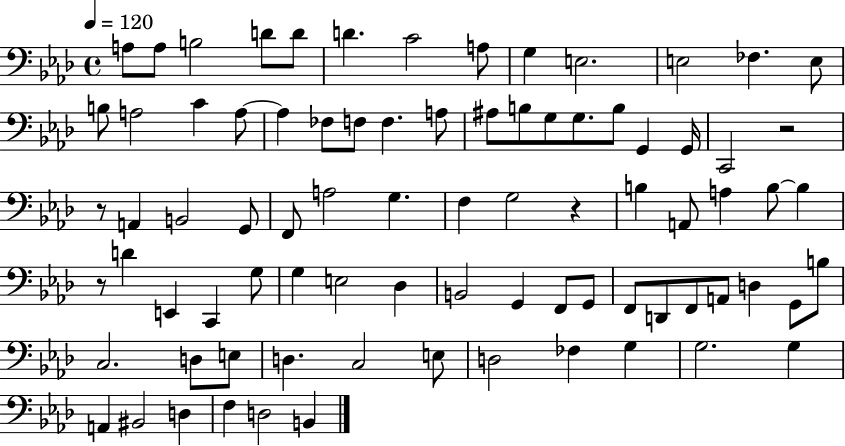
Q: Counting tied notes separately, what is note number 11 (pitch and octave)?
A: E3